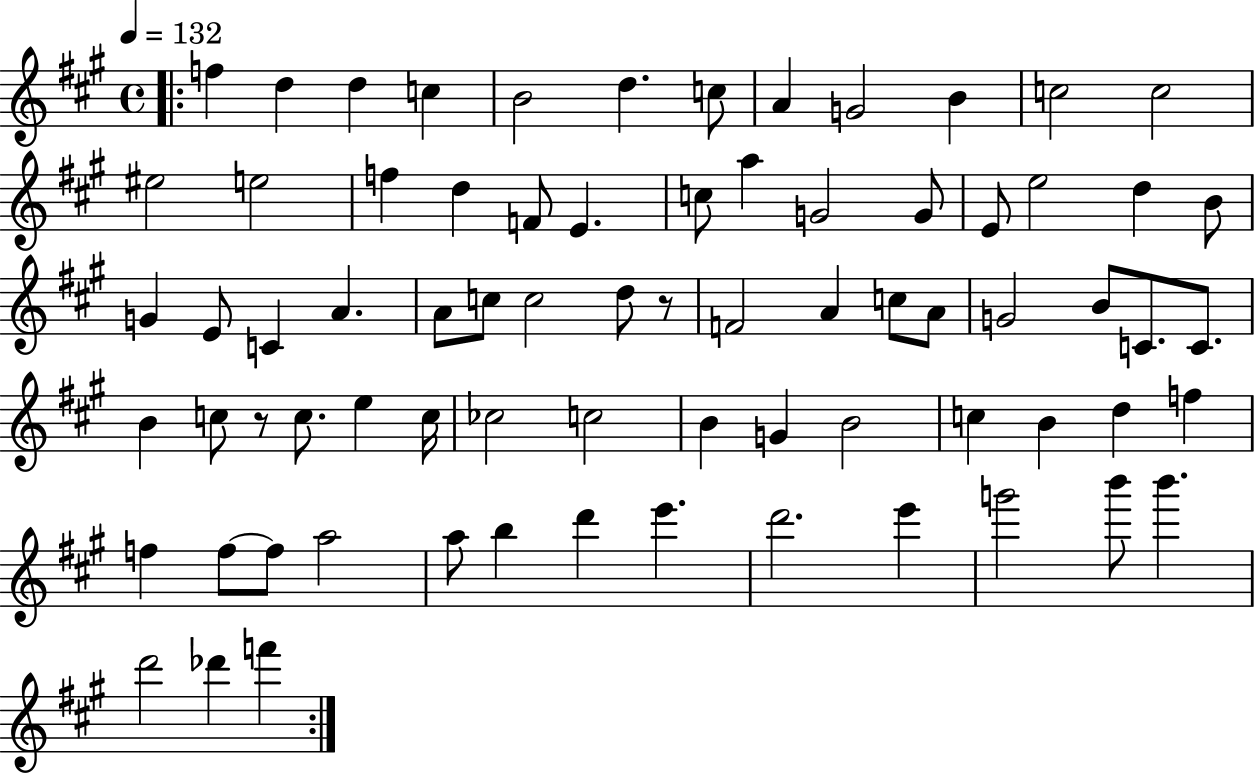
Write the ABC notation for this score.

X:1
T:
M:C
L:1/8
Q:1/4=132
K:A
|: =f2 d2 d2 =c2 | B4 d3 =c | A2 =G4 B2 | =c4 =c4 |
^e4 =e4 | =f2 d2 =F E3 | =c a2 =G4 =G | E e4 d2 B |
=G2 E =C2 A3 | A =c =c4 d z | =F4 A2 =c A | =G4 B =C3/2 =C3/2 |
B2 =c z =c3/2 e2 =c/2 | _c4 =c4 | B2 =G2 B4 | =c2 B2 d2 =f2 |
=f2 =f- =f a4 | a b2 d'2 e'3 | d'6 e'2 | =g'4 b' b'3 |
d'4 _d'2 =f'2 :|